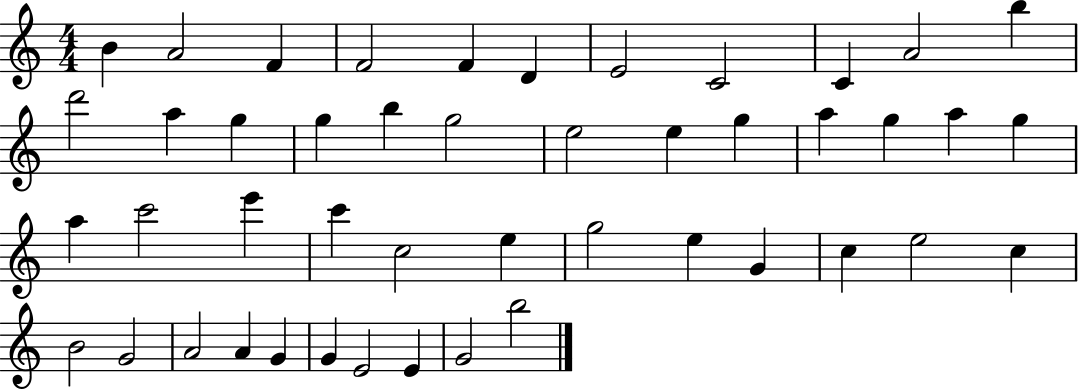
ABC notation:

X:1
T:
M:4/4
L:1/8
K:C
B2 A4 F2 | F4 F2 D2 | E4 C4 | C2 A4 b2 |
d'4 a2 g2 | g2 b2 g4 | e4 e2 g2 | a2 g2 a2 g2 |
a2 c'4 e'2 | c'2 c4 e2 | g4 e2 G2 | c2 e4 c2 |
B4 G4 | A4 A2 G2 | G2 E4 E2 | G4 b4 |]